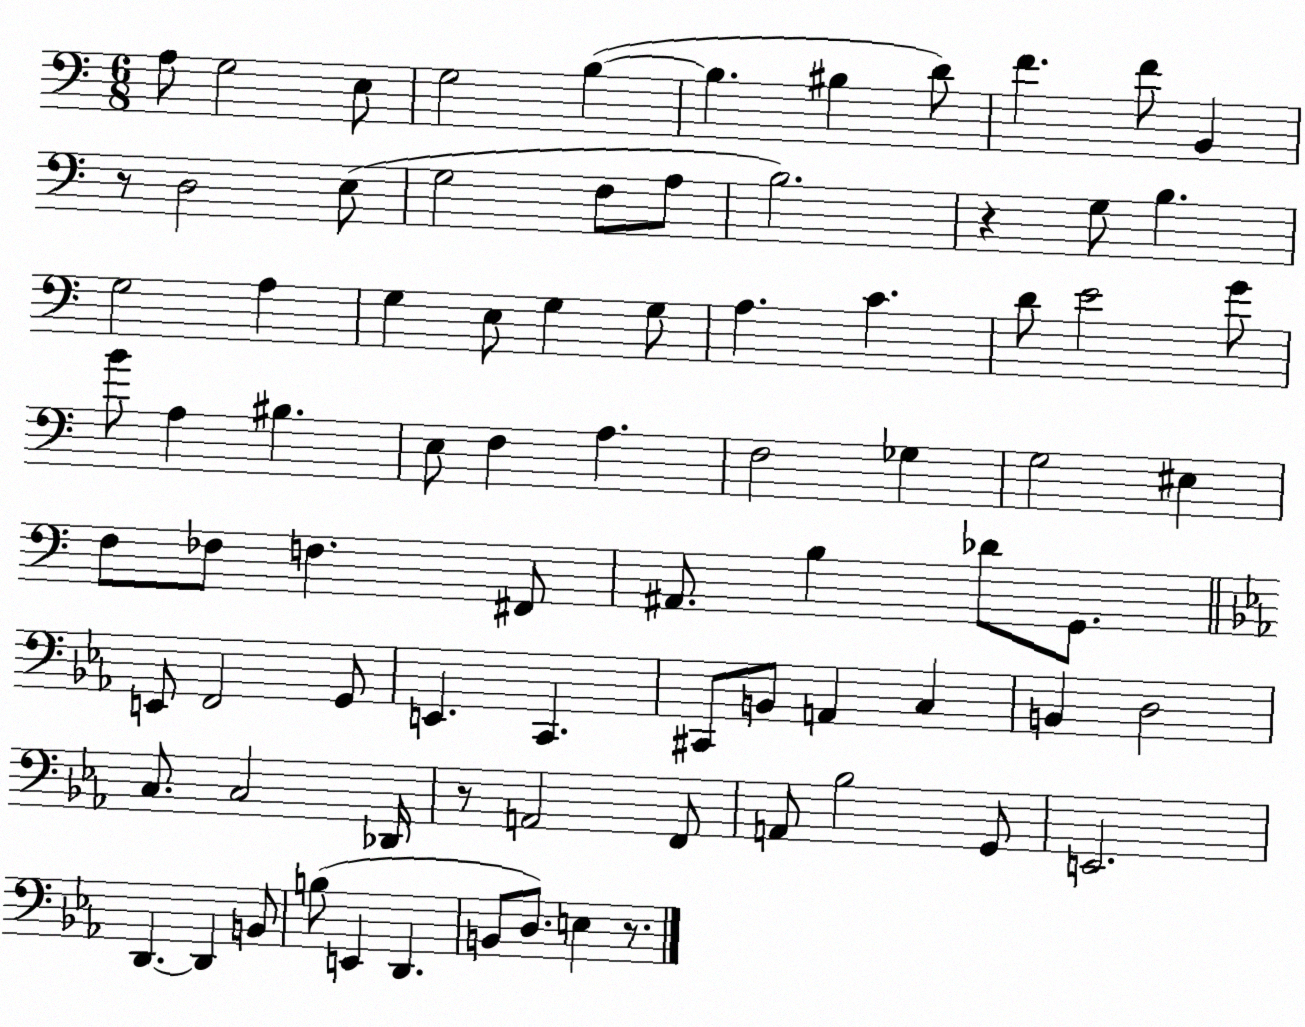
X:1
T:
M:6/8
L:1/8
K:C clef=bass
A, G,4 E, | G,4 (B,2- | B,3 ^B,2 D) | F3 F B,,2 |
z D,4 (E, | G,4 F, A, | B,6) | z2 G, B,3 |
G,4 A,2 | G,2 E, G,2 G, | A,3 C3 | D E4 G |
B A,2 ^B,3 | E, F,2 A,3 | F,4 _G,2 | G,4 ^E,2 |
F, _F, =F,3 ^F,, | ^A,,3/2 B,2 _D G,,3/2 ||
K:Eb clef=bass
=E,, F,,4 G,, | =E,,3 C,,3 | ^C,, =B,, =A,,2 =C,2 | =B,,2 D,4 |
C,3/2 C,4 _D,,/2 | z =A,,4 F,, | =A,, B,4 G,, | =E,,6 |
D,,3- D,,2 =B,, | (=B, =E,,2 D,,3 | =B,, D,3/2) =E,2 z3/2 |]